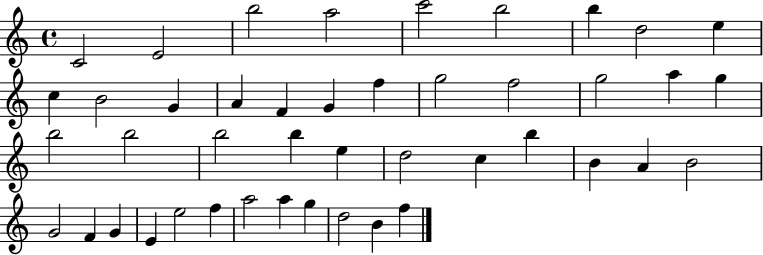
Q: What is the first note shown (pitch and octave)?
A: C4